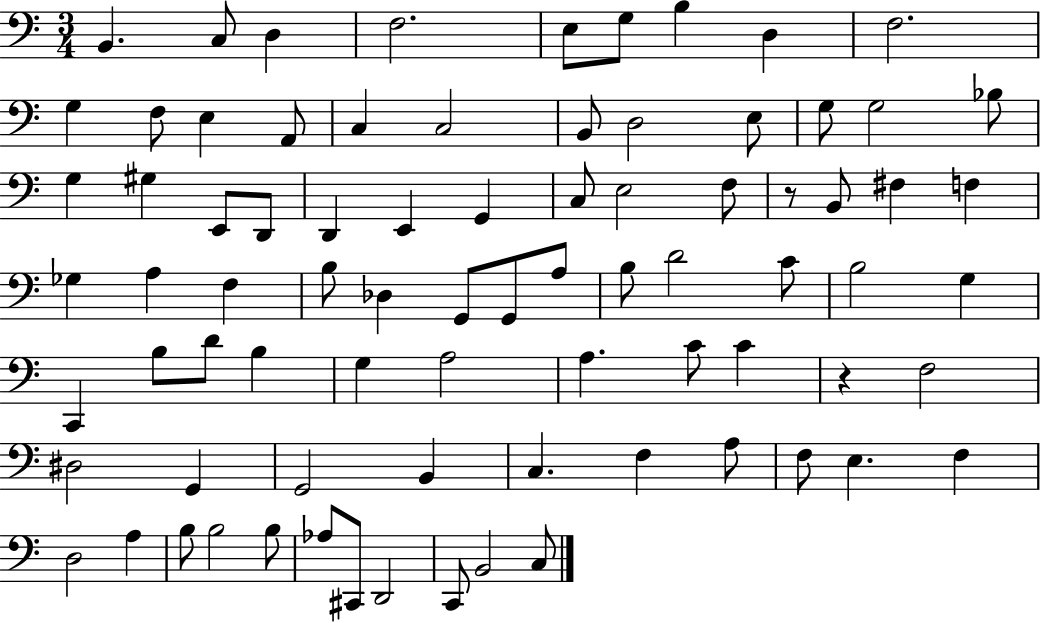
B2/q. C3/e D3/q F3/h. E3/e G3/e B3/q D3/q F3/h. G3/q F3/e E3/q A2/e C3/q C3/h B2/e D3/h E3/e G3/e G3/h Bb3/e G3/q G#3/q E2/e D2/e D2/q E2/q G2/q C3/e E3/h F3/e R/e B2/e F#3/q F3/q Gb3/q A3/q F3/q B3/e Db3/q G2/e G2/e A3/e B3/e D4/h C4/e B3/h G3/q C2/q B3/e D4/e B3/q G3/q A3/h A3/q. C4/e C4/q R/q F3/h D#3/h G2/q G2/h B2/q C3/q. F3/q A3/e F3/e E3/q. F3/q D3/h A3/q B3/e B3/h B3/e Ab3/e C#2/e D2/h C2/e B2/h C3/e